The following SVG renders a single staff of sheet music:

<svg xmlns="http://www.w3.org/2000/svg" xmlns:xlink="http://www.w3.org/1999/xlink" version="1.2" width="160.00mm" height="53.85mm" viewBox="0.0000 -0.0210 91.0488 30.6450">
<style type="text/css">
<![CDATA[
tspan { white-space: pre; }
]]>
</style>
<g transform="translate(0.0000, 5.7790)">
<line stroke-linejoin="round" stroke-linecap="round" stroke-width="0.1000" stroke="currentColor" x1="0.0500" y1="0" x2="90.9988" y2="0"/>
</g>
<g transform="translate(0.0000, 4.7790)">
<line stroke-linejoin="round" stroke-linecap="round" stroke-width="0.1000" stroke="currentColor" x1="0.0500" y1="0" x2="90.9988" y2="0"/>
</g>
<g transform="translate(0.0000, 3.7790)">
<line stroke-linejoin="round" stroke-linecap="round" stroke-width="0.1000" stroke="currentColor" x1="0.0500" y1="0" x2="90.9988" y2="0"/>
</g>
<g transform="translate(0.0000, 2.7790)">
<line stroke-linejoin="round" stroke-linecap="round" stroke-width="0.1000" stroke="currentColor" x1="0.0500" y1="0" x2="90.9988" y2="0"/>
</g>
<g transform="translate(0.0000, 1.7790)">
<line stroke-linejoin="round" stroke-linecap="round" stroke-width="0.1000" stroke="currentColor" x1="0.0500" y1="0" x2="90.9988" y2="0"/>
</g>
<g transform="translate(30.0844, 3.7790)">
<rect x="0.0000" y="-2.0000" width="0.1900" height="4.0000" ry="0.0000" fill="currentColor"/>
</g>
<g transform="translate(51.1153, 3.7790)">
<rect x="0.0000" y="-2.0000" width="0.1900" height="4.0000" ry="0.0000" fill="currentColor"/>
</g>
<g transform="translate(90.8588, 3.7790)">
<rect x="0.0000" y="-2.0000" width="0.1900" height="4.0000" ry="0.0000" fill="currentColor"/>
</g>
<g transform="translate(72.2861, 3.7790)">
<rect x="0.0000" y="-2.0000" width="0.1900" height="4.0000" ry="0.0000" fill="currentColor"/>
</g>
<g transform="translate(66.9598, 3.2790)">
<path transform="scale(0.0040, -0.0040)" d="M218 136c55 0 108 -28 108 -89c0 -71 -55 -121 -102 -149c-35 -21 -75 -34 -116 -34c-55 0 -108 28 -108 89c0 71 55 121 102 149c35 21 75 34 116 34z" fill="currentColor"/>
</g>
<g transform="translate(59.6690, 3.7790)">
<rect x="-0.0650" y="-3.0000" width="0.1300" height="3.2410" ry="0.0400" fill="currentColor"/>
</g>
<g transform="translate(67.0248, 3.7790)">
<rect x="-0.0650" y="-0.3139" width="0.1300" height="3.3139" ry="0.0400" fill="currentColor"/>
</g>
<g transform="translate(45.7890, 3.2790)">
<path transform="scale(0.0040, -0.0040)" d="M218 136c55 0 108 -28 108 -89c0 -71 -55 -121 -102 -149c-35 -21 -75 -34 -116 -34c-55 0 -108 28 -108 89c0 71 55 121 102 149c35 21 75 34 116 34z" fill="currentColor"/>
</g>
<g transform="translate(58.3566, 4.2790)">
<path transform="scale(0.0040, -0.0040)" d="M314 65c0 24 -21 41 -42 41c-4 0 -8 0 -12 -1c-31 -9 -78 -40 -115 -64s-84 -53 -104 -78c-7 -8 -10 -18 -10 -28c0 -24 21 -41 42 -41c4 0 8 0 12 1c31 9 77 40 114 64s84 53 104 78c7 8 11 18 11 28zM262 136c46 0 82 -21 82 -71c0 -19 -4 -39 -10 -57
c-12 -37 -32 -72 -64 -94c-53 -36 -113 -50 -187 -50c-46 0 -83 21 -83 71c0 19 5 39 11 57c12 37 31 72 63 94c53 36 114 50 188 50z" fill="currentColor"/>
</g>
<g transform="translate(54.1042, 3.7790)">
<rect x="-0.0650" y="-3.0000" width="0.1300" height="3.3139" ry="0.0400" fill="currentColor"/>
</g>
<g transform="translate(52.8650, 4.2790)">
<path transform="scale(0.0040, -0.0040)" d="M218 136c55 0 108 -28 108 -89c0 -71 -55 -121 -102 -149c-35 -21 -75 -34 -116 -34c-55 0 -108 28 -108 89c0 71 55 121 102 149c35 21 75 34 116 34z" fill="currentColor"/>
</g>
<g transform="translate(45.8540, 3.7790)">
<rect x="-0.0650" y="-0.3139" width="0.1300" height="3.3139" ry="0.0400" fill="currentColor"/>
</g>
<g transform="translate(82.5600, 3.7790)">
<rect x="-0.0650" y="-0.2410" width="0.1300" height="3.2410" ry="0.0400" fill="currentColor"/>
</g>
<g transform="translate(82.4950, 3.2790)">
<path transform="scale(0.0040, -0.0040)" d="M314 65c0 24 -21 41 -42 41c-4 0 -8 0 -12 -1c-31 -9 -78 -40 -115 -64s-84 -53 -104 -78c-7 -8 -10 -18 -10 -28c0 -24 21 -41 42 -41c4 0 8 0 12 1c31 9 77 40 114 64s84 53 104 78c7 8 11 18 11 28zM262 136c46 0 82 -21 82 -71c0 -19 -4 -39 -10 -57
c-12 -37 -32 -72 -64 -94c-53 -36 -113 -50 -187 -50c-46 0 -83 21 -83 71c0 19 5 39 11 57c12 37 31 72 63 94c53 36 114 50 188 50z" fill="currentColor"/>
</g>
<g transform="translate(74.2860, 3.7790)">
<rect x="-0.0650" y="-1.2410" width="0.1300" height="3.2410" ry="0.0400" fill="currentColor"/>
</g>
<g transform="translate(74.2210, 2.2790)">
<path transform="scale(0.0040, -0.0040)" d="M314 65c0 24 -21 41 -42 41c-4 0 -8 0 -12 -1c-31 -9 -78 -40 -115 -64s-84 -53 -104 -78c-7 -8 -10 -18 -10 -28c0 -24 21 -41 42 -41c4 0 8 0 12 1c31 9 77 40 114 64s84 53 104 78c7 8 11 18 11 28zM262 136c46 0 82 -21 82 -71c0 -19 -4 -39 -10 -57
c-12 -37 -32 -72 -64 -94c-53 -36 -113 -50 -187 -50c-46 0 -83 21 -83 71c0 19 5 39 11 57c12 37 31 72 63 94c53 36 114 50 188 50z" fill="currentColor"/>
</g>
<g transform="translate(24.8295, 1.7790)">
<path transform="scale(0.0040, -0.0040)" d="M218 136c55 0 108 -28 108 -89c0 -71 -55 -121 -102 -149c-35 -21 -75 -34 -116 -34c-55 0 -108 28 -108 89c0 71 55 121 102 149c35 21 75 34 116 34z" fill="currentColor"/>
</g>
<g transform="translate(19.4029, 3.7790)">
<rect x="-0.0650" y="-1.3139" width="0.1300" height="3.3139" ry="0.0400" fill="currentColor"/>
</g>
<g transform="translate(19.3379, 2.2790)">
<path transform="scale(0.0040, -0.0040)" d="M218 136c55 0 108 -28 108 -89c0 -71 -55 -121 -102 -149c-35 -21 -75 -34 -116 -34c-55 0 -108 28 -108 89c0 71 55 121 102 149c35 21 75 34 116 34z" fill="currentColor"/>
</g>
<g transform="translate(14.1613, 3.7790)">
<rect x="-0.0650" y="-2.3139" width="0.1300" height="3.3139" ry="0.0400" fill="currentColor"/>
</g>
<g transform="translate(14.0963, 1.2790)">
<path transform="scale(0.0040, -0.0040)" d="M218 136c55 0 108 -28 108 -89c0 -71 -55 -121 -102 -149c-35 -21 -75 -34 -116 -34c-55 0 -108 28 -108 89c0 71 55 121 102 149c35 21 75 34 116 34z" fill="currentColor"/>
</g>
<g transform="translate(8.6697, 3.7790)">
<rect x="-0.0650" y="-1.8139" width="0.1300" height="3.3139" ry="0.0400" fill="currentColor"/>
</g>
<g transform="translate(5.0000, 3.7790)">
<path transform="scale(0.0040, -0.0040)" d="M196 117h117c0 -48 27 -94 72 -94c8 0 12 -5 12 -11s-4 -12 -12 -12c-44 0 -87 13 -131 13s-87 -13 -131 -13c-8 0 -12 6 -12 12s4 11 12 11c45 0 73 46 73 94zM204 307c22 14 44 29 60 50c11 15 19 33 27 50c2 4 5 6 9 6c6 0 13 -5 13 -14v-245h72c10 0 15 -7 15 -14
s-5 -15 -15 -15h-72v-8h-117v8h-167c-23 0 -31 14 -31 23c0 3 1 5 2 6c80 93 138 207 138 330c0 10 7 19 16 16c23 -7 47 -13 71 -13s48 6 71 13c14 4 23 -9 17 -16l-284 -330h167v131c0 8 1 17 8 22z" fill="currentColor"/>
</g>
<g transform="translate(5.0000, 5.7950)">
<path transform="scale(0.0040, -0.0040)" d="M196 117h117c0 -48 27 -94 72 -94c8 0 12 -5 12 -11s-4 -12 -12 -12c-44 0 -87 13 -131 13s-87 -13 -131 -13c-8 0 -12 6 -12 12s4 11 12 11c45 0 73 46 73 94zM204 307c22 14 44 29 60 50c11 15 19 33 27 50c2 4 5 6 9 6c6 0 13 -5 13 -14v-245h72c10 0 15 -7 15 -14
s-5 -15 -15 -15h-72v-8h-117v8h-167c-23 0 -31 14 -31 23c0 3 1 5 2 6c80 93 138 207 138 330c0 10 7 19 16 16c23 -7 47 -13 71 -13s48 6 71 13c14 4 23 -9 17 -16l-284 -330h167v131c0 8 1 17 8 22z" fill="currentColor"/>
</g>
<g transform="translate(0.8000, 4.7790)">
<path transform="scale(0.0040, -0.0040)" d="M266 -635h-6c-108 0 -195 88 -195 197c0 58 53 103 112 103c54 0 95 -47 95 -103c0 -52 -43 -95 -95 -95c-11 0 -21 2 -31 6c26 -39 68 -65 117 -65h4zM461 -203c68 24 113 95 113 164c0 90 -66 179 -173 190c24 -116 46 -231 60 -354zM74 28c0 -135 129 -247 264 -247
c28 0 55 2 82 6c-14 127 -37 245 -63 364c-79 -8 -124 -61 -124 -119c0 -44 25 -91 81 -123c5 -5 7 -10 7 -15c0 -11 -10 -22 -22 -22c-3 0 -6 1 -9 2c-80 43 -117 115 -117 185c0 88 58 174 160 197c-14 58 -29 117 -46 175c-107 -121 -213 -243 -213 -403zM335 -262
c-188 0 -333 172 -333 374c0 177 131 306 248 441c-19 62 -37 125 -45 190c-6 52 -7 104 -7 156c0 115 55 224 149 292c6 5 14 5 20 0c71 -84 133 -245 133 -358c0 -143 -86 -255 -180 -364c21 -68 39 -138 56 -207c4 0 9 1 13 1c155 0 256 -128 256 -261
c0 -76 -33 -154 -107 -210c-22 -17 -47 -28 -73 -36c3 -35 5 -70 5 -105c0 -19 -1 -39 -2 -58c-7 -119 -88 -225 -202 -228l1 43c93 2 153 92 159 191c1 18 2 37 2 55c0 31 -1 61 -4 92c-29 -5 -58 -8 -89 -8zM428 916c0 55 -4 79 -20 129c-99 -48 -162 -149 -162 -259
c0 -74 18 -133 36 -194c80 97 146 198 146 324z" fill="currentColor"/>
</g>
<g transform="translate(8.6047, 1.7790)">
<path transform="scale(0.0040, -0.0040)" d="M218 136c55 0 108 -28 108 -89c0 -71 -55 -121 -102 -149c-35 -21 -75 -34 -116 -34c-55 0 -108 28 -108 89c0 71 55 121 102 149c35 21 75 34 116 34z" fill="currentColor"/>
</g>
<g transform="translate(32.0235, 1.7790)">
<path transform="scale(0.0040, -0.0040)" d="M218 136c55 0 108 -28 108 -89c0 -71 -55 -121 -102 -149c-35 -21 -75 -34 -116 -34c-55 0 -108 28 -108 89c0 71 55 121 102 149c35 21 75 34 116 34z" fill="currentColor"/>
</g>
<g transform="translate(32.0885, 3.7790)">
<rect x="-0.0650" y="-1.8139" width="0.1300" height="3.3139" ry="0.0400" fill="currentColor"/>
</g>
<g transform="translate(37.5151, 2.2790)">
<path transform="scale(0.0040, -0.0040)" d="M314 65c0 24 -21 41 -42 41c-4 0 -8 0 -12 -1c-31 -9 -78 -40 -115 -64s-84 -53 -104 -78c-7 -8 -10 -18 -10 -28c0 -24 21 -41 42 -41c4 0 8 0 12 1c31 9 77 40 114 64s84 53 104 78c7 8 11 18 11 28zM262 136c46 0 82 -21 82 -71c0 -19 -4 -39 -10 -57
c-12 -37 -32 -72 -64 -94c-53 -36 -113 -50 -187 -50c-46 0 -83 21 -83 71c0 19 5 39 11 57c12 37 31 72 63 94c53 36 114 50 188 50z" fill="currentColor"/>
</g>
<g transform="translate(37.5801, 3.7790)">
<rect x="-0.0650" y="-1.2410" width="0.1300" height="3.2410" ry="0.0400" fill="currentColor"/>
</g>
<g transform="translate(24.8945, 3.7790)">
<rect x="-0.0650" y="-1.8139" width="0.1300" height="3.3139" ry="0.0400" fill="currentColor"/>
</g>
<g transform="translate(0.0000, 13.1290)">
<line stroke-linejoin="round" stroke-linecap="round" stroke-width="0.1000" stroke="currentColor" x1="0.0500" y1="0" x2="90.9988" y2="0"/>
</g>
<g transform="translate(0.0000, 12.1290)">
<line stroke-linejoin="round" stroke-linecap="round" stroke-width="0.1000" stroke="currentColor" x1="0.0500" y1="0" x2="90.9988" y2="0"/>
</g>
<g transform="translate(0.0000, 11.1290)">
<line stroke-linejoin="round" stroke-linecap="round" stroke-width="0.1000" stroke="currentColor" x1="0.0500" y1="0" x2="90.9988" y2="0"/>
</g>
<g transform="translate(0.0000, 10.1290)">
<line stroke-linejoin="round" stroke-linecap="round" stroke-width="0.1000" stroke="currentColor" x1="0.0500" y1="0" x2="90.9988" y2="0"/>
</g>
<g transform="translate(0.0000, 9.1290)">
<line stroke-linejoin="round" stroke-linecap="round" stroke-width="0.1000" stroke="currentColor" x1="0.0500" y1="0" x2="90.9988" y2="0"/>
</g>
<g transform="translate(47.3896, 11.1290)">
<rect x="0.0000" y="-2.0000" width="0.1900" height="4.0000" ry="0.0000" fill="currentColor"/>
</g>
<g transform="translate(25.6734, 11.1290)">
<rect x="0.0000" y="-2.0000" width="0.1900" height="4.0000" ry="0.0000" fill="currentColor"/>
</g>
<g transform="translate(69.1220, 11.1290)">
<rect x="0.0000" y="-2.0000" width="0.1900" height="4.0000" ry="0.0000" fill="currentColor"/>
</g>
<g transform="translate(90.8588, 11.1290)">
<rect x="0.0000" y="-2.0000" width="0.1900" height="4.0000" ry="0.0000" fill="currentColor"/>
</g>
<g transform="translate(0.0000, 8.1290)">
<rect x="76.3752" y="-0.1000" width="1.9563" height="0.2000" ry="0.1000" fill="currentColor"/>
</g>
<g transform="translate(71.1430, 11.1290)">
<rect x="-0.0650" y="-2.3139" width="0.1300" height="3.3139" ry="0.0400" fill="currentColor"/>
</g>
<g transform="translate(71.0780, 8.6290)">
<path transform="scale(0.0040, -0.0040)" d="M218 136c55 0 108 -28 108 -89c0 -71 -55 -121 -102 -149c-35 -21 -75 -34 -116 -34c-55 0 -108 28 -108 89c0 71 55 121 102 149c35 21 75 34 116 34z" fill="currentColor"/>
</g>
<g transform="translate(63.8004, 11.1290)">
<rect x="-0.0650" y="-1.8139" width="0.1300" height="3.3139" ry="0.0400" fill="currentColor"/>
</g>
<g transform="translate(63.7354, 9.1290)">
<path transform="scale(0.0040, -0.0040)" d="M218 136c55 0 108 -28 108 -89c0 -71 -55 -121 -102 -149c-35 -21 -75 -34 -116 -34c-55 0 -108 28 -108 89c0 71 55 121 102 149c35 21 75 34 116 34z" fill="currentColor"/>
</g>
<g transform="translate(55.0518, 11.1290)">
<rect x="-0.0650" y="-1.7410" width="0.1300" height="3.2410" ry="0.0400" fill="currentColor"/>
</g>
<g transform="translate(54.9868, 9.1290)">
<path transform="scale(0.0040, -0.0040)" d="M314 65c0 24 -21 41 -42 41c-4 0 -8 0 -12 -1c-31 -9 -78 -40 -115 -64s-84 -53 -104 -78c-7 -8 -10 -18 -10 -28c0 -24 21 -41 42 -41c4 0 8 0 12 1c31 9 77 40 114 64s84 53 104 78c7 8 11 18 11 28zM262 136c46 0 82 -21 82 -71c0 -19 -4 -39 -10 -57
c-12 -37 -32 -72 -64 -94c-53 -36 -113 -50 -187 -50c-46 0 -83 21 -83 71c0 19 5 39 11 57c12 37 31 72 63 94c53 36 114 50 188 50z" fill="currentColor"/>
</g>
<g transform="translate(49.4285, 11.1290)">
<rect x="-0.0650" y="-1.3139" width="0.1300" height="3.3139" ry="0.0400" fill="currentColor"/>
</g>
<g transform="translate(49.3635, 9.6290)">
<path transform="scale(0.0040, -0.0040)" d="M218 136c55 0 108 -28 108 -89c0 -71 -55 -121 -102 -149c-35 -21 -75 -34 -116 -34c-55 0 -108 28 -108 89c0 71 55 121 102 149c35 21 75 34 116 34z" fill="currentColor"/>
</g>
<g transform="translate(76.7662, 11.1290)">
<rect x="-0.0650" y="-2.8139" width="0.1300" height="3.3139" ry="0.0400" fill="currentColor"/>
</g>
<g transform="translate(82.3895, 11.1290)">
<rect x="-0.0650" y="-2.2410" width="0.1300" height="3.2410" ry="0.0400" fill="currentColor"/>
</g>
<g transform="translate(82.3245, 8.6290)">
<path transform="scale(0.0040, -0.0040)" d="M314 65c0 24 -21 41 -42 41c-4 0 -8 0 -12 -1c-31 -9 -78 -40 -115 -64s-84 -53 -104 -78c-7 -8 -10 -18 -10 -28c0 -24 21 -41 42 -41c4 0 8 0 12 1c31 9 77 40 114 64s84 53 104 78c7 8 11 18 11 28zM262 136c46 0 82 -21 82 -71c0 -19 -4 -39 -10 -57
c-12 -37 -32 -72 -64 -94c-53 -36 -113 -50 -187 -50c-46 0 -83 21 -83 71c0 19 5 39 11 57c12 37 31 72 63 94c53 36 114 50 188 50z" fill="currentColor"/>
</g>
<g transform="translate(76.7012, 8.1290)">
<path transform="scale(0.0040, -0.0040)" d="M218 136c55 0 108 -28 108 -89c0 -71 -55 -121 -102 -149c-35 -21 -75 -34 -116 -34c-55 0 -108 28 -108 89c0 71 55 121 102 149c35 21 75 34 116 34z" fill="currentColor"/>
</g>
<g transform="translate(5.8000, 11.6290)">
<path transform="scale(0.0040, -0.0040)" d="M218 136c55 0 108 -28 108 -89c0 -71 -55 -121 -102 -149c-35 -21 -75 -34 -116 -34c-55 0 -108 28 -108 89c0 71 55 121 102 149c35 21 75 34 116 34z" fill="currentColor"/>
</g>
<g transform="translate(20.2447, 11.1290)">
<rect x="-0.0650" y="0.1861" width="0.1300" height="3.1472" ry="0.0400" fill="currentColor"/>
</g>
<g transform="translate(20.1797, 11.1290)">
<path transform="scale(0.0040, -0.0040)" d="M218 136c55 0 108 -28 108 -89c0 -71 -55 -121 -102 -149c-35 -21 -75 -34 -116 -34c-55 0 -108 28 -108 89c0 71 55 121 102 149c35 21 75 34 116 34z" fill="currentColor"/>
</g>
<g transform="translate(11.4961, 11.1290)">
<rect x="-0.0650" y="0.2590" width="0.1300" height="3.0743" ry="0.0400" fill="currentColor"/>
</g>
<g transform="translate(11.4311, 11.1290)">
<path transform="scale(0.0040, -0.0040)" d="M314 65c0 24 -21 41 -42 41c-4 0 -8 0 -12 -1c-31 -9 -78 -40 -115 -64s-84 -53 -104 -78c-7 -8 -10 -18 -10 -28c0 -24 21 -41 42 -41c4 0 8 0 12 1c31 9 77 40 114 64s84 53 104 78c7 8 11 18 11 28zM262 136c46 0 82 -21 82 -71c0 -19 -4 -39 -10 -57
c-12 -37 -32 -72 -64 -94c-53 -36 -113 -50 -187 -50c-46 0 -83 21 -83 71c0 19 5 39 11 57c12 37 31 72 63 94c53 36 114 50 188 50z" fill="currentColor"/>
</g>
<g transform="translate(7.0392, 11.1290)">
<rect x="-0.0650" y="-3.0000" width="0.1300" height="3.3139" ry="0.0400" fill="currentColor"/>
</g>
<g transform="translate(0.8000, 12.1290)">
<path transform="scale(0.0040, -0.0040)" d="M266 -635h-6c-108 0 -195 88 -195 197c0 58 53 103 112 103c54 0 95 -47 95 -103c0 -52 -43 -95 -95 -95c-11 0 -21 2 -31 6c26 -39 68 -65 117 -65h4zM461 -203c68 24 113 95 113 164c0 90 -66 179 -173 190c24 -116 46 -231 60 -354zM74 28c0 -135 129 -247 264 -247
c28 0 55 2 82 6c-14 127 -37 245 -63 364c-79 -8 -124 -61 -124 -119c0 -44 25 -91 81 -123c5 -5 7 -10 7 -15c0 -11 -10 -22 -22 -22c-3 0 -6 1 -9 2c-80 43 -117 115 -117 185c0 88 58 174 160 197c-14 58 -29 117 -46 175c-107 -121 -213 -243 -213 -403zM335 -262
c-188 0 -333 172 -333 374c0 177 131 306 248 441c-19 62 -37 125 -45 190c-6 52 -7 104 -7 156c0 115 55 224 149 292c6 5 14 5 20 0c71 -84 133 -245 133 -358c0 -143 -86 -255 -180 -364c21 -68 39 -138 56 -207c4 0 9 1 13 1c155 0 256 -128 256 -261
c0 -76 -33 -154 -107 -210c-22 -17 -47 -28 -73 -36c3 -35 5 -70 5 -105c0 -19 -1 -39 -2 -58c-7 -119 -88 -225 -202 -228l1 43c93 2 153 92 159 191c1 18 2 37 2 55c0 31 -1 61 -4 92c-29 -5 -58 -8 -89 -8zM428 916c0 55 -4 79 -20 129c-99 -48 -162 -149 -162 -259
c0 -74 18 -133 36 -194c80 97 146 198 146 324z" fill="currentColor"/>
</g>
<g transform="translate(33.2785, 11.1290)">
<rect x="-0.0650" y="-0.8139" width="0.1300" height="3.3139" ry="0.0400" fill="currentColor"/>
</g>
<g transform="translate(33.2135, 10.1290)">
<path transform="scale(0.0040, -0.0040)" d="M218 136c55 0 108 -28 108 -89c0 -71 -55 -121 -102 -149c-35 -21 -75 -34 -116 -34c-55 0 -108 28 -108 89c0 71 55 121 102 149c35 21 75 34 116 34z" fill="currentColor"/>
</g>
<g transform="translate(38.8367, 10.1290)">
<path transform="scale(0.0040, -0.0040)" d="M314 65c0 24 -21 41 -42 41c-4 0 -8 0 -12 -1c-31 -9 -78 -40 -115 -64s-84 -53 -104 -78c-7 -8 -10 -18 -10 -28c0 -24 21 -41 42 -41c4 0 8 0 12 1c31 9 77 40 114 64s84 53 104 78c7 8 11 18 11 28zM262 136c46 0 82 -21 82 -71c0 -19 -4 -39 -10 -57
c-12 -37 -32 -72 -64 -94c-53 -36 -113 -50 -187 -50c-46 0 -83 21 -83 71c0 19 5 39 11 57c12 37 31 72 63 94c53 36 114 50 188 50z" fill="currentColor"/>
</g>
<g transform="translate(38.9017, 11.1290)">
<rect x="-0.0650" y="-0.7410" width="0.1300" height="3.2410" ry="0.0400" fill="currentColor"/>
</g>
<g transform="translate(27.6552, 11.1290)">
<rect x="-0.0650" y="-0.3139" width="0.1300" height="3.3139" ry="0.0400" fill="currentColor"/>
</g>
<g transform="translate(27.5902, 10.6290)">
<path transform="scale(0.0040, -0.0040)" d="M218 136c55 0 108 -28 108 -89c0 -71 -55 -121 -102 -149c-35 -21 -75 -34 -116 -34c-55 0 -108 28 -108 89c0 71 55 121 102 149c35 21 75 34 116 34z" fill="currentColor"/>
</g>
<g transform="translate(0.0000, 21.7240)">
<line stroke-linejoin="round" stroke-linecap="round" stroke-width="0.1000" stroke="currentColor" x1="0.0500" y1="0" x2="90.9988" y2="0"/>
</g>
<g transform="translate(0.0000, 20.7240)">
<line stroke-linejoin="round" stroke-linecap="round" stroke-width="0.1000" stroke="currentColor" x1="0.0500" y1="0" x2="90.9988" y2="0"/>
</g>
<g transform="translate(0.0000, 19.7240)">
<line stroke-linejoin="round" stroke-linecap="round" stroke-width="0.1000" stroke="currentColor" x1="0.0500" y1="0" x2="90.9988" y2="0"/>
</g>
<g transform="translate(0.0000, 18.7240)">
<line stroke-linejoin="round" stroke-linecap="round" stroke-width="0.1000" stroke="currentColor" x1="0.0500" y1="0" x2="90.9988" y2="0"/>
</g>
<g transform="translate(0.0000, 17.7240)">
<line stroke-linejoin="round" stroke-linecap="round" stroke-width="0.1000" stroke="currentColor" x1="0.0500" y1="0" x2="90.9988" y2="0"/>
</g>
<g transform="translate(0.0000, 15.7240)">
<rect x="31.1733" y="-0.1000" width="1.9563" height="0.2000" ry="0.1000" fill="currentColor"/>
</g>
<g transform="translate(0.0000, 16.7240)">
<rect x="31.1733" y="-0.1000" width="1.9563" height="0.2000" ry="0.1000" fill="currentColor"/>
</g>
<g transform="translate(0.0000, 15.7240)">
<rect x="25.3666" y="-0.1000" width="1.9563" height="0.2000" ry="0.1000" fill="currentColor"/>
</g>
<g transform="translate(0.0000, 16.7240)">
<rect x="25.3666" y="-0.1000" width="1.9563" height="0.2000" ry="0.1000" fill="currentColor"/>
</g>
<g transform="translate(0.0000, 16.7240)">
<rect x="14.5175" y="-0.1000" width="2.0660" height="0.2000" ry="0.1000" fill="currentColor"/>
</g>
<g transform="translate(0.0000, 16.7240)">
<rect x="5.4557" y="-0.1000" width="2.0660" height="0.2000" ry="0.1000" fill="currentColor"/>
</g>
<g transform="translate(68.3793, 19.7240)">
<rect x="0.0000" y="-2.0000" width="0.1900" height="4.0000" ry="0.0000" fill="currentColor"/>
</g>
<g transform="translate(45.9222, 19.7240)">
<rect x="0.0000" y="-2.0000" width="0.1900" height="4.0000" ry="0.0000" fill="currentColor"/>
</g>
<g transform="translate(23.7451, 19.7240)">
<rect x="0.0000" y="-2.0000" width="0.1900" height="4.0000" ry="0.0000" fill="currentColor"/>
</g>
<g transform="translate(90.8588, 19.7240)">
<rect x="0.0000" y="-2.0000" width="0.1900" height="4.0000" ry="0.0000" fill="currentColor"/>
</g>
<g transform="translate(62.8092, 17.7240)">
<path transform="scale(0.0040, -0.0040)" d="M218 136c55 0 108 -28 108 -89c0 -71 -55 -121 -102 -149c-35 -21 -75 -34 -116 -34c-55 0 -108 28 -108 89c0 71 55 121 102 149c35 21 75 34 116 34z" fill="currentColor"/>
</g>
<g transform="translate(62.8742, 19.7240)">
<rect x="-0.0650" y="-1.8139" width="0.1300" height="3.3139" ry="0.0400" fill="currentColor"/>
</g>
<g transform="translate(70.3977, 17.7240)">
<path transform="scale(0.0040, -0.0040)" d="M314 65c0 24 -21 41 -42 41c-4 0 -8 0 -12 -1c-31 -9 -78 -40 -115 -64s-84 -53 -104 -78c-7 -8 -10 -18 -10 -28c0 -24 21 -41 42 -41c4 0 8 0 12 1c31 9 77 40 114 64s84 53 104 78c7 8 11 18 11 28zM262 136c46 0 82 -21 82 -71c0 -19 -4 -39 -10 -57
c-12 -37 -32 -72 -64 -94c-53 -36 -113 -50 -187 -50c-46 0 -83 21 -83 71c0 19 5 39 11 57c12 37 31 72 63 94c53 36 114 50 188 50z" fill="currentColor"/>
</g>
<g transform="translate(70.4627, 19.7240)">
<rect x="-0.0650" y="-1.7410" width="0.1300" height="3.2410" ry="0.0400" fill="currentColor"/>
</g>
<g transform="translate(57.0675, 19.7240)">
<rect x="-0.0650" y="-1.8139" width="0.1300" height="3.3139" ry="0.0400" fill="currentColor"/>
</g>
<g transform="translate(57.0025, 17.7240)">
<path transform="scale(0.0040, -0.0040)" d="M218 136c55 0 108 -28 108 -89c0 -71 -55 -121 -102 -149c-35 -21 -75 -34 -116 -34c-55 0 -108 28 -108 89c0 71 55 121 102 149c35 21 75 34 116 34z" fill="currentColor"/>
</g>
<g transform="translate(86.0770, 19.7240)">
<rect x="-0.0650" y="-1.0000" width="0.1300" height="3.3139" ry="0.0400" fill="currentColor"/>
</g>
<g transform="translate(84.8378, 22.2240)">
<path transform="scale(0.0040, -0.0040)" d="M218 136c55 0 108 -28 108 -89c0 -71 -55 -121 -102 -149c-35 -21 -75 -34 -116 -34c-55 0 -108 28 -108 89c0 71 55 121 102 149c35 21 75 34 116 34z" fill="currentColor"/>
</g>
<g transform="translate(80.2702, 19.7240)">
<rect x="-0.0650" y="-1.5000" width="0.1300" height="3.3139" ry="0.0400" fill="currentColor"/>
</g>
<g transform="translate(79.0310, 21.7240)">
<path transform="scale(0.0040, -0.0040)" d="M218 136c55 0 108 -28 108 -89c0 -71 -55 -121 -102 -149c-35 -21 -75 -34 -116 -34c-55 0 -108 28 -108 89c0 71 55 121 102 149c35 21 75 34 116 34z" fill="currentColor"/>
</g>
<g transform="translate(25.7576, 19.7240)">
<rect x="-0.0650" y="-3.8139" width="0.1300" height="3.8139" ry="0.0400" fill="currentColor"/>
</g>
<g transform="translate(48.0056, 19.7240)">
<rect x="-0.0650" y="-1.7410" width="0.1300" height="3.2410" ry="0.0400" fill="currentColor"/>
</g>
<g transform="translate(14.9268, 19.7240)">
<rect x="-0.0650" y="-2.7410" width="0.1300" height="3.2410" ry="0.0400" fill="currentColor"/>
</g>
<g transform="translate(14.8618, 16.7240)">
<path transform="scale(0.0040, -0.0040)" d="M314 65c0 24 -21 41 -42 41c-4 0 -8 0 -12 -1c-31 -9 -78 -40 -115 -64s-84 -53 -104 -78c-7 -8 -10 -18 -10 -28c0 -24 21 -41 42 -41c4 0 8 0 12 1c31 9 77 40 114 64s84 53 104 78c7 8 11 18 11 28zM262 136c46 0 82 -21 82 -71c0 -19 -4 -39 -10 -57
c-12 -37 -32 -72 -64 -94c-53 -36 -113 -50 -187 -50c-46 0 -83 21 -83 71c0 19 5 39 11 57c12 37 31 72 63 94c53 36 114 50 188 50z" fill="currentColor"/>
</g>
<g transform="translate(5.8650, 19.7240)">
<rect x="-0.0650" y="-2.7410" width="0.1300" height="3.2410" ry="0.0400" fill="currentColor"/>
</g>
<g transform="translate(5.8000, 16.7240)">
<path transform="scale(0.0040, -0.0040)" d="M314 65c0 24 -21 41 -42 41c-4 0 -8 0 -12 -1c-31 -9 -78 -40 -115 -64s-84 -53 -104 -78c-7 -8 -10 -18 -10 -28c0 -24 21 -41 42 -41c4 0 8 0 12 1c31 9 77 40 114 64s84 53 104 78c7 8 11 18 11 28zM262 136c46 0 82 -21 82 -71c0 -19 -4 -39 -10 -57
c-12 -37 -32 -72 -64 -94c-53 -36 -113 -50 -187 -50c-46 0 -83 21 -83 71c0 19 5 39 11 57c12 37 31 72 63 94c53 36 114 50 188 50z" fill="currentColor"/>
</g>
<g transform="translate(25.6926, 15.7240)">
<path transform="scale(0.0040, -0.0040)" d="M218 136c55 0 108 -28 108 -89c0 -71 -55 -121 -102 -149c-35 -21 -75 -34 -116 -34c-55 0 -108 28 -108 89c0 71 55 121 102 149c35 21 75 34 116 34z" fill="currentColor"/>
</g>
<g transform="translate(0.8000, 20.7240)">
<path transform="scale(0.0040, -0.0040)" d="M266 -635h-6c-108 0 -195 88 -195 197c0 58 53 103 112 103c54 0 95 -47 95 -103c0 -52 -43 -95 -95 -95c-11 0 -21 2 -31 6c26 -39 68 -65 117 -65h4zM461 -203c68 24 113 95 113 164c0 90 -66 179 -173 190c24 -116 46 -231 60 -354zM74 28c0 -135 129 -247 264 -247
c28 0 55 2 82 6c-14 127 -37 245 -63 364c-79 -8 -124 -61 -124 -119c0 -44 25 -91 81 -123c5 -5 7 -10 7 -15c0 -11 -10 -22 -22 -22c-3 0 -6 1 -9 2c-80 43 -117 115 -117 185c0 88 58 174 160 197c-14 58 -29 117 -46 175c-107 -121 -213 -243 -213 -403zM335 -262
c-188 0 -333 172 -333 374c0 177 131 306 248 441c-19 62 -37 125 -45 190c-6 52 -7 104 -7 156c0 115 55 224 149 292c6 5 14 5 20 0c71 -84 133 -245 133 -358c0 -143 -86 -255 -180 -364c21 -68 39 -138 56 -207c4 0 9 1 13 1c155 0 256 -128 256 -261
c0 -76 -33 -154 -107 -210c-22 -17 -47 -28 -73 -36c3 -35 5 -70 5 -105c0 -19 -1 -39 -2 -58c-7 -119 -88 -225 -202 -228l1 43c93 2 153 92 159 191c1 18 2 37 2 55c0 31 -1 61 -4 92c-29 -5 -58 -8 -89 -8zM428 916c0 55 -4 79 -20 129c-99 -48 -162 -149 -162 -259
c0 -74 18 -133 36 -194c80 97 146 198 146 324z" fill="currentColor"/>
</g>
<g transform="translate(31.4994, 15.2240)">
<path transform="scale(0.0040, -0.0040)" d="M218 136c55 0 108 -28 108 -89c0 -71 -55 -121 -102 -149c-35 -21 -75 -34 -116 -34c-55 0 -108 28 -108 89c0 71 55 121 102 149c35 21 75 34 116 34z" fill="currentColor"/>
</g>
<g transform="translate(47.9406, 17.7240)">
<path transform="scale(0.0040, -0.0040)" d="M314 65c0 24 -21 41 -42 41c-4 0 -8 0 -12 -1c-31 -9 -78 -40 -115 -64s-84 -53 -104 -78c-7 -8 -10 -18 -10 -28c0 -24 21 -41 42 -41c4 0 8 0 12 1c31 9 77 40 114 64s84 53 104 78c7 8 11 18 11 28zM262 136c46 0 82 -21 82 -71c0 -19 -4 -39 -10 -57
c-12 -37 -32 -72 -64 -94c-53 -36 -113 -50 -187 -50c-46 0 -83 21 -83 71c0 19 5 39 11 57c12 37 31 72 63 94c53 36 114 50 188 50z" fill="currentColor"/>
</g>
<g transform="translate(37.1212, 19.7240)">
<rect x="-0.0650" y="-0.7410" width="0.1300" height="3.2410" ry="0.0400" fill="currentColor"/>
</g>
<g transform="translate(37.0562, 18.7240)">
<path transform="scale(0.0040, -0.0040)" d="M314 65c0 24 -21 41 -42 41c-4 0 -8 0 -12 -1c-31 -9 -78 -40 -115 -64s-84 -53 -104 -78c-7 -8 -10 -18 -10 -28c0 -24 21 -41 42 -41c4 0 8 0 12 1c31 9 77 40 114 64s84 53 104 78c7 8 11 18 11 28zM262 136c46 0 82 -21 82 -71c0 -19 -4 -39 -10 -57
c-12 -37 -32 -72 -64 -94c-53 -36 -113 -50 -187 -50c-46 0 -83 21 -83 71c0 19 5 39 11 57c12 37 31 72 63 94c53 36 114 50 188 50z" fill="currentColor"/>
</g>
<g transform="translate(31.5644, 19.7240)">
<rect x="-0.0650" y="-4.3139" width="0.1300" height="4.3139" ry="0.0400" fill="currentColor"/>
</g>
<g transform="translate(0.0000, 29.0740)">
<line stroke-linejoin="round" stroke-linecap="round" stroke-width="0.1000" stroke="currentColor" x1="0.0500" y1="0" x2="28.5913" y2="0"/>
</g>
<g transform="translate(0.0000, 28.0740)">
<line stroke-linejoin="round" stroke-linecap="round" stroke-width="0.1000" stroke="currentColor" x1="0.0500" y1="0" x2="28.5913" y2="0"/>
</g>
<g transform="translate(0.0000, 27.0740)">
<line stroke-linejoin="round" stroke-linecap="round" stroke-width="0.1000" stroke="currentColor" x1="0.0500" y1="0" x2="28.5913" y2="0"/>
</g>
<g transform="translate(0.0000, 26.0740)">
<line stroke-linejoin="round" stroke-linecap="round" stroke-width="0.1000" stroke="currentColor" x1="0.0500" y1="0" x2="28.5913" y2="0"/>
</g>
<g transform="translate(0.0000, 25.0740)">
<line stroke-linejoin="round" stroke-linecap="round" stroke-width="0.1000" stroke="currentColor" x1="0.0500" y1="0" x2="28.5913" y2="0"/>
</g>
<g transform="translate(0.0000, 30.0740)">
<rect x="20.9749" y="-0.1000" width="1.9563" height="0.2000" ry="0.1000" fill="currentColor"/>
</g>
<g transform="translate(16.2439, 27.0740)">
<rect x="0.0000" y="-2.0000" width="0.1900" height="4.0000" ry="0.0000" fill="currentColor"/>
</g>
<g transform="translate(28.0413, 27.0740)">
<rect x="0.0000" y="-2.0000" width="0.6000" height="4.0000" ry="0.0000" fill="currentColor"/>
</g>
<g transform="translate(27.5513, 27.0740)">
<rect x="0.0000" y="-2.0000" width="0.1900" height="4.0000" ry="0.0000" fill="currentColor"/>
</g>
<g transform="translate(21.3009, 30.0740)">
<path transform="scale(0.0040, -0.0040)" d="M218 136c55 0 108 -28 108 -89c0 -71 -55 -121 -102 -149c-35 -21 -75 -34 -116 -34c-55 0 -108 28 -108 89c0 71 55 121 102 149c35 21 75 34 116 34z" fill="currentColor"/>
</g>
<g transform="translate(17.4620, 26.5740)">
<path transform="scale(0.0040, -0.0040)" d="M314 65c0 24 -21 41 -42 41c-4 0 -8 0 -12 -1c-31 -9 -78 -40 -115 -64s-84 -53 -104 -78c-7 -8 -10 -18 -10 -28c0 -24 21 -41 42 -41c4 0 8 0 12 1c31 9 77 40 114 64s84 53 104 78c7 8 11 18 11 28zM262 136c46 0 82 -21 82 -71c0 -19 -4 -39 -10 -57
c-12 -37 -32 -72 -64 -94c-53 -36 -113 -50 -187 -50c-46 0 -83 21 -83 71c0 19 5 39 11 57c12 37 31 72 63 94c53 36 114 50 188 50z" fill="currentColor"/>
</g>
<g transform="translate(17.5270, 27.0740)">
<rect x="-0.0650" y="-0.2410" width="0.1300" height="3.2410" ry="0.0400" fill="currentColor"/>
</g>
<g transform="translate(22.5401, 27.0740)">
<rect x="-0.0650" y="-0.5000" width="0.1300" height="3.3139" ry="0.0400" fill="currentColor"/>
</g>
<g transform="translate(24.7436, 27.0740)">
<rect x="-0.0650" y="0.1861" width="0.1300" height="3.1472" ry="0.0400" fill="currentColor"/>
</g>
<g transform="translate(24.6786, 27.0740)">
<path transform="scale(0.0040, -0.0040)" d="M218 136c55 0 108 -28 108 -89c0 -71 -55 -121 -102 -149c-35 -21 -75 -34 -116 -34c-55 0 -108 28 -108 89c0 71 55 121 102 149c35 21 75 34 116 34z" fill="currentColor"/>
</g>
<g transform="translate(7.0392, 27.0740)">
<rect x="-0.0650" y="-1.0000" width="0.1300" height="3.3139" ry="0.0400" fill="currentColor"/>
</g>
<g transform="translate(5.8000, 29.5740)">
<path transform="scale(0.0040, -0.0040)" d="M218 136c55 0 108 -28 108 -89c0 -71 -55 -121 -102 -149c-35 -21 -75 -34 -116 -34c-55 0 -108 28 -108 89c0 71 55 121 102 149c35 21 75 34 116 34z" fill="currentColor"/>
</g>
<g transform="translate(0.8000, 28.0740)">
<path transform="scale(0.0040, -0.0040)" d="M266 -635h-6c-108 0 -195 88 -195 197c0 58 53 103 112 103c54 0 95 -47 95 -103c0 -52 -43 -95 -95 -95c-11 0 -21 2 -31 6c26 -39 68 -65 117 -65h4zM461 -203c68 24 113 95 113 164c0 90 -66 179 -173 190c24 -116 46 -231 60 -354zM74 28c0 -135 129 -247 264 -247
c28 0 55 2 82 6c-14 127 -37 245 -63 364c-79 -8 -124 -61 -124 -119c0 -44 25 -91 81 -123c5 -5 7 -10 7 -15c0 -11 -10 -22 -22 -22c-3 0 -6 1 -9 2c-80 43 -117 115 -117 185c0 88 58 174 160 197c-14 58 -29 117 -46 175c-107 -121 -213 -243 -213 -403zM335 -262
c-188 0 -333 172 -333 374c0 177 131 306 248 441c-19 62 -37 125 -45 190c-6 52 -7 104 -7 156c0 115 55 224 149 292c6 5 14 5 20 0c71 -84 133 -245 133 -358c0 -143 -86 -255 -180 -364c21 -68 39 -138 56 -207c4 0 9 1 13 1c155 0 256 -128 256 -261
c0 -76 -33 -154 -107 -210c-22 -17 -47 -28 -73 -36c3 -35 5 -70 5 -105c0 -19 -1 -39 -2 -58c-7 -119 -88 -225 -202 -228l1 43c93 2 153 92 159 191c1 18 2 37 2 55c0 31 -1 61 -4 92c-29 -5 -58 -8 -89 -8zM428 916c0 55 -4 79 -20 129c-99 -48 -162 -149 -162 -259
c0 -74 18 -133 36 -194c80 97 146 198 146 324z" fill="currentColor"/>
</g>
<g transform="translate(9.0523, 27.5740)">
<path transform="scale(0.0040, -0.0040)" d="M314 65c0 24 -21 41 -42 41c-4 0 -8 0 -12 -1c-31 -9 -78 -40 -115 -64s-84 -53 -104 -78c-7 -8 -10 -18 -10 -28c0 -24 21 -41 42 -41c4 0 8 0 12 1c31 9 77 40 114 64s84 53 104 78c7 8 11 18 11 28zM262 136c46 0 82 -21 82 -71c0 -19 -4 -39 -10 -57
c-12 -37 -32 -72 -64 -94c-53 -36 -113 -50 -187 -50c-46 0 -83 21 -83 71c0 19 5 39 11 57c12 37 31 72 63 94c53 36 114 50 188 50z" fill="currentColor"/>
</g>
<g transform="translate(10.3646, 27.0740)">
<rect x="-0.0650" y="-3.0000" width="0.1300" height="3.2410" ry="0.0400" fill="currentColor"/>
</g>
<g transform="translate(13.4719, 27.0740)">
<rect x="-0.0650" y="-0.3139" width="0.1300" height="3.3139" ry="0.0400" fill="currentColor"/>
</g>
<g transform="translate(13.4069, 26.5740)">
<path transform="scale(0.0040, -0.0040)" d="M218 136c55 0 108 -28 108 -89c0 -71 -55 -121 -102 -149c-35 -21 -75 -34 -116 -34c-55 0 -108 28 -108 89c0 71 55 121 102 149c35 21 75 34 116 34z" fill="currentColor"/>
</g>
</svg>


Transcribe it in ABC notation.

X:1
T:
M:4/4
L:1/8
K:C
f2 g2 e2 f2 | f2 e4 c2 | A2 A4 c2 | e4 c4 |
A2 B4 B2 | c2 d2 d4 | e2 f4 f2 | g2 a2 g4 |
a4 a4 | c'2 d'2 d4 | f4 f2 f2 | f4 E2 D2 |
D2 A4 c2 | c4 C2 B2 |]